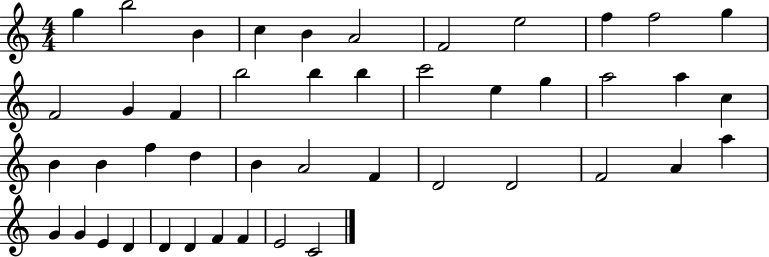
X:1
T:
M:4/4
L:1/8
K:C
g2 b4 B2 | c2 B2 A4 | F4 e4 | f2 f4 g2 |
F4 G2 F2 | b4 b2 b2 | c'4 e2 g2 | a4 a2 c2 |
B2 B2 f2 d2 | B2 A4 F2 | D4 D4 | F4 A2 a2 |
G2 G2 E2 D2 | D2 D2 F2 F2 | E4 C4 |]